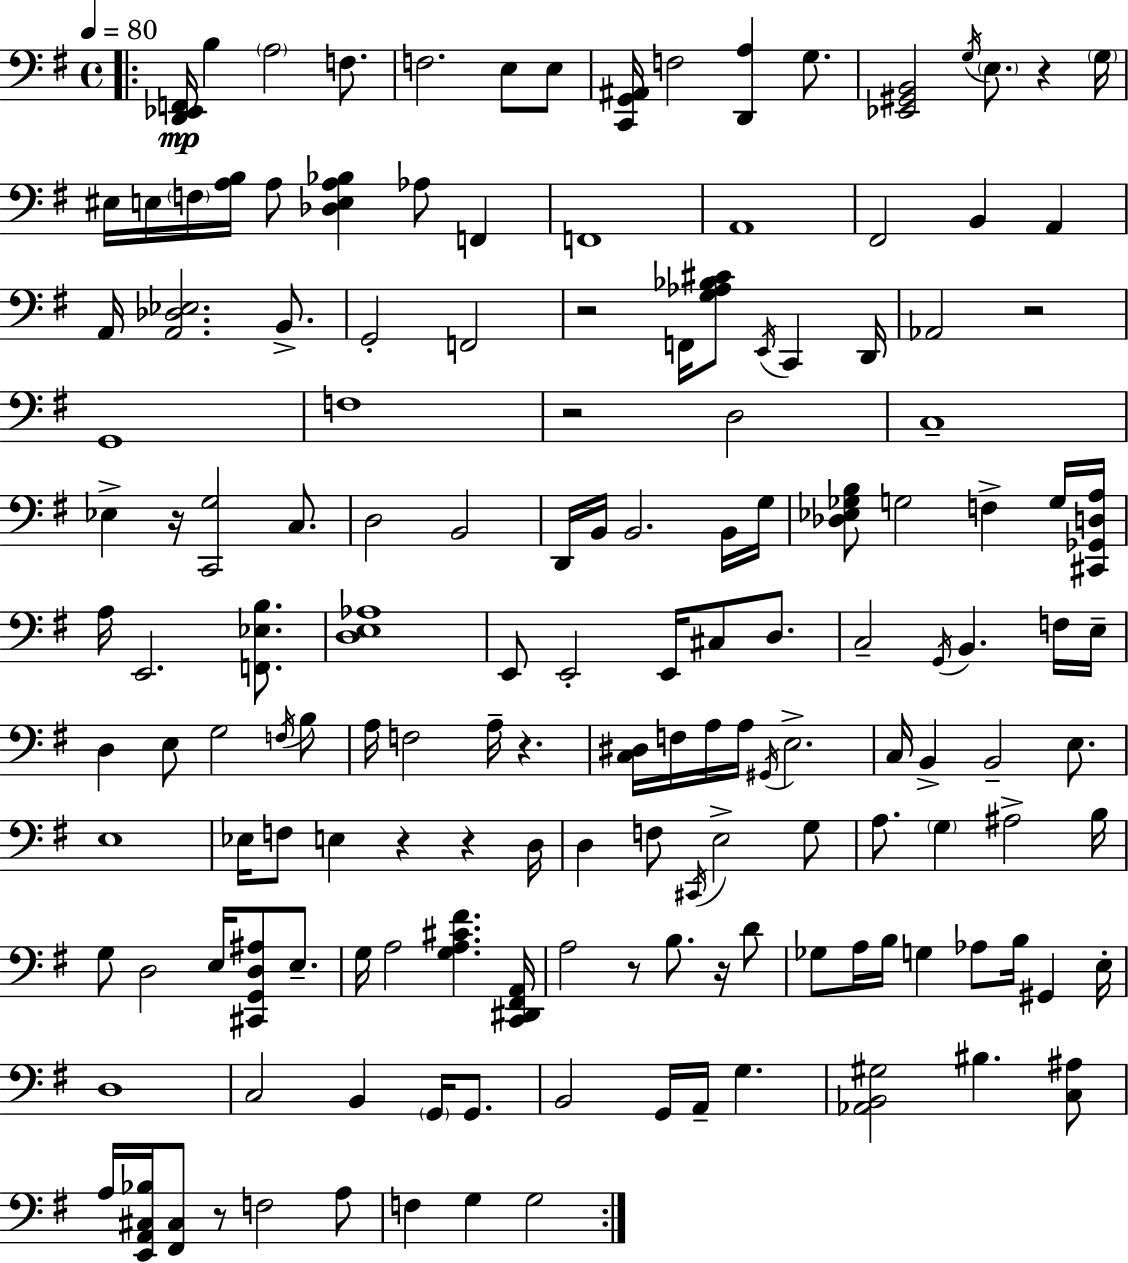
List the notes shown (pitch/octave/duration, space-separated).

[D2,Eb2,F2]/s B3/q A3/h F3/e. F3/h. E3/e E3/e [C2,G2,A#2]/s F3/h [D2,A3]/q G3/e. [Eb2,G#2,B2]/h {G3/s} E3/e. R/q G3/s E#3/s E3/s F3/s [A3,B3]/s A3/e [Db3,E3,A3,Bb3]/q Ab3/e F2/q F2/w A2/w F#2/h B2/q A2/q A2/s [A2,Db3,Eb3]/h. B2/e. G2/h F2/h R/h F2/s [G3,Ab3,Bb3,C#4]/e {E2/s} C2/q D2/s Ab2/h R/h G2/w F3/w R/h D3/h C3/w Eb3/q R/s [C2,G3]/h C3/e. D3/h B2/h D2/s B2/s B2/h. B2/s G3/s [Db3,Eb3,Gb3,B3]/e G3/h F3/q G3/s [C#2,Gb2,D3,A3]/s A3/s E2/h. [F2,Eb3,B3]/e. [D3,E3,Ab3]/w E2/e E2/h E2/s C#3/e D3/e. C3/h {G2/s} B2/q. F3/s E3/s D3/q E3/e G3/h {F3/s} B3/e A3/s F3/h A3/s R/q. [C3,D#3]/s F3/s A3/s A3/s {G#2/s} E3/h. C3/s B2/q B2/h E3/e. E3/w Eb3/s F3/e E3/q R/q R/q D3/s D3/q F3/e {C#2/s} E3/h G3/e A3/e. G3/q A#3/h B3/s G3/e D3/h E3/s [C#2,G2,D3,A#3]/e E3/e. G3/s A3/h [G3,A3,C#4,F#4]/q. [C2,D#2,F#2,A2]/s A3/h R/e B3/e. R/s D4/e Gb3/e A3/s B3/s G3/q Ab3/e B3/s G#2/q E3/s D3/w C3/h B2/q G2/s G2/e. B2/h G2/s A2/s G3/q. [Ab2,B2,G#3]/h B#3/q. [C3,A#3]/e A3/s [E2,A2,C#3,Bb3]/s [F#2,C#3]/e R/e F3/h A3/e F3/q G3/q G3/h